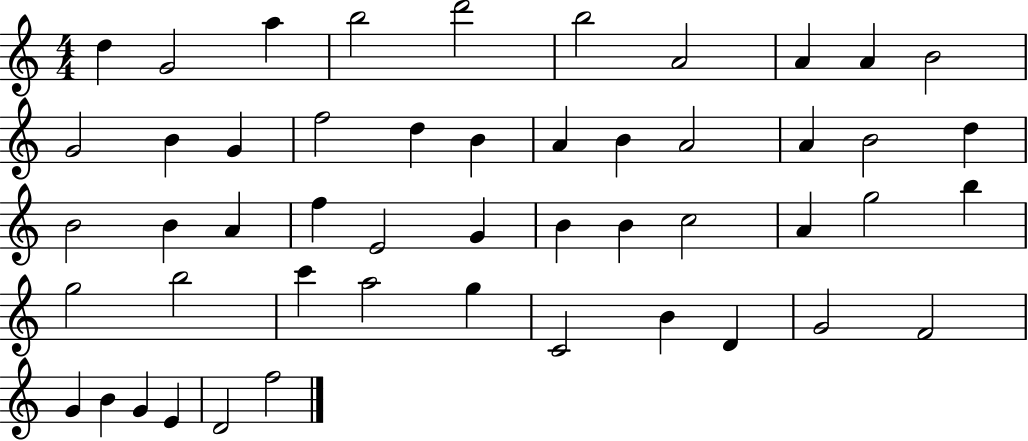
{
  \clef treble
  \numericTimeSignature
  \time 4/4
  \key c \major
  d''4 g'2 a''4 | b''2 d'''2 | b''2 a'2 | a'4 a'4 b'2 | \break g'2 b'4 g'4 | f''2 d''4 b'4 | a'4 b'4 a'2 | a'4 b'2 d''4 | \break b'2 b'4 a'4 | f''4 e'2 g'4 | b'4 b'4 c''2 | a'4 g''2 b''4 | \break g''2 b''2 | c'''4 a''2 g''4 | c'2 b'4 d'4 | g'2 f'2 | \break g'4 b'4 g'4 e'4 | d'2 f''2 | \bar "|."
}